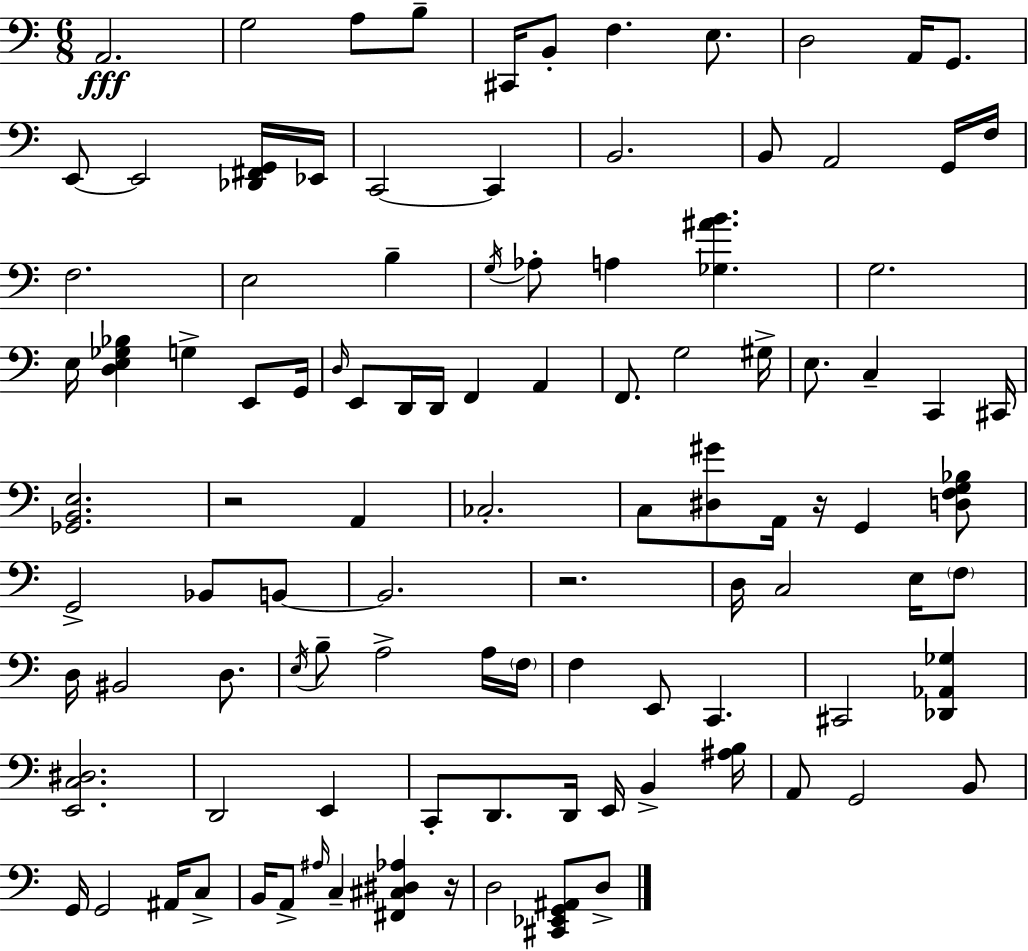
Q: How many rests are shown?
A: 4